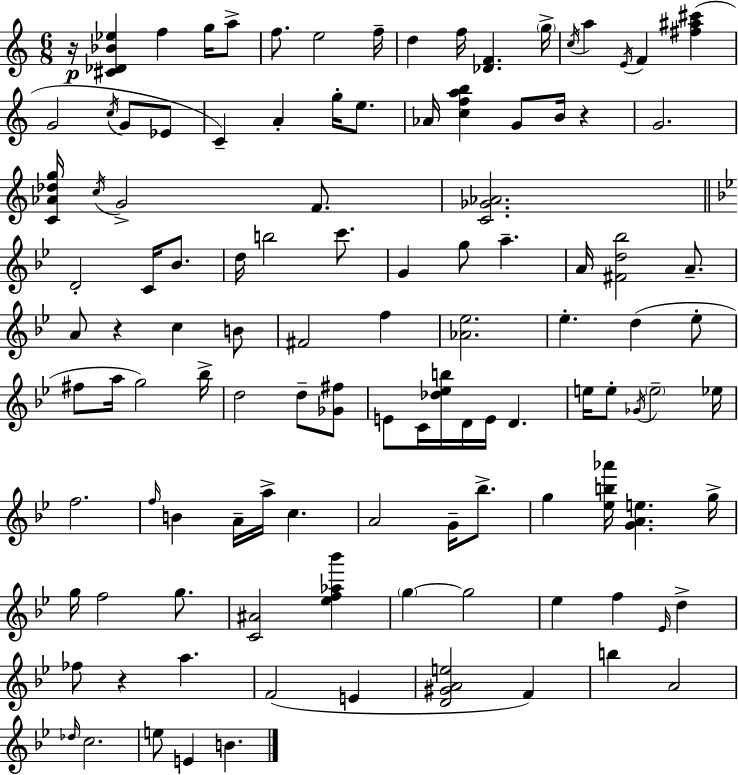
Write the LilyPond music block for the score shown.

{
  \clef treble
  \numericTimeSignature
  \time 6/8
  \key a \minor
  r16\p <cis' des' bes' ees''>4 f''4 g''16 a''8-> | f''8. e''2 f''16-- | d''4 f''16 <des' f'>4. \parenthesize g''16-> | \acciaccatura { c''16 } a''4 \acciaccatura { e'16 } f'4 <fis'' ais'' cis'''>4( | \break g'2 \acciaccatura { c''16 } g'8 ees'8 | c'4--) a'4-. g''16-. e''8. | aes'16 <c'' f'' a'' b''>4 g'8 b'16 r4 | g'2. | \break <c' aes' des'' g''>16 \acciaccatura { c''16 } g'2-> f'8. | <c' ges' aes'>2. | \bar "||" \break \key g \minor d'2-. c'16 bes'8. | d''16 b''2 c'''8. | g'4 g''8 a''4.-- | a'16 <fis' d'' bes''>2 a'8.-- | \break a'8 r4 c''4 b'8 | fis'2 f''4 | <aes' ees''>2. | ees''4.-. d''4( ees''8-. | \break fis''8 a''16 g''2) bes''16-> | d''2 d''8-- <ges' fis''>8 | e'8 c'16 <des'' ees'' b''>16 d'16 e'16 d'4. | e''16 e''8-. \acciaccatura { ges'16 } \parenthesize e''2-- ees''16 | \break f''2. | \grace { f''16 } b'4 a'16-- a''16-> c''4. | a'2 g'16-- bes''8.-> | g''4 <ees'' b'' aes'''>16 <g' a' e''>4. g''16-> | \break g''16 f''2 g''8. | <c' ais'>2 <ees'' f'' aes'' bes'''>4 | \parenthesize g''4~ g''2 | ees''4 f''4 \grace { ees'16 } d''4-> | \break fes''8 r4 a''4. | f'2( e'4 | <d' gis' a' e''>2 f'4) | b''4 a'2 | \break \grace { des''16 } c''2. | e''8 e'4 b'4. | \bar "|."
}